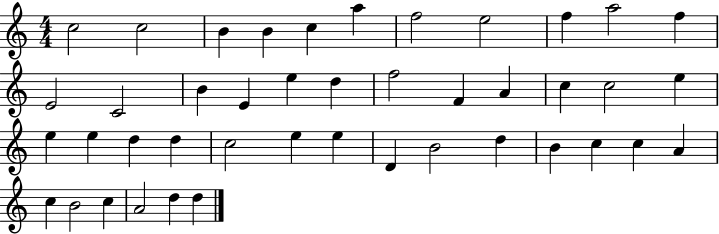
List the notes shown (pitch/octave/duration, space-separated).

C5/h C5/h B4/q B4/q C5/q A5/q F5/h E5/h F5/q A5/h F5/q E4/h C4/h B4/q E4/q E5/q D5/q F5/h F4/q A4/q C5/q C5/h E5/q E5/q E5/q D5/q D5/q C5/h E5/q E5/q D4/q B4/h D5/q B4/q C5/q C5/q A4/q C5/q B4/h C5/q A4/h D5/q D5/q